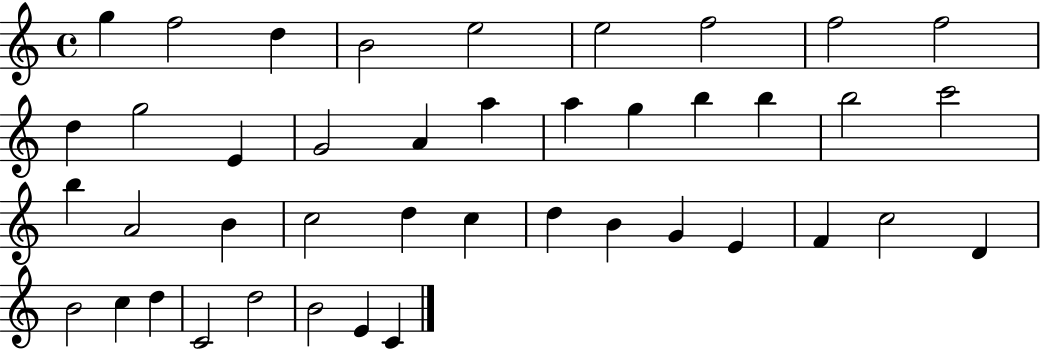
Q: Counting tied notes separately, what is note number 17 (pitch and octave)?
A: G5